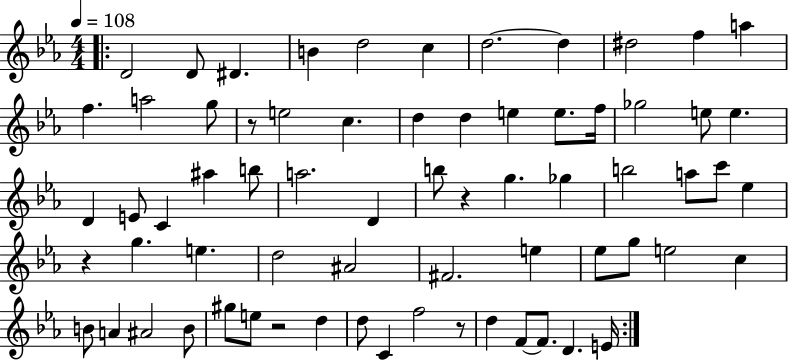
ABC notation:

X:1
T:
M:4/4
L:1/8
Q:1/4=108
K:Eb
|: D4 D ^D3 | =B2 d4 c2 | d6- d2 | ^d4 f2 =a2 |
f3 =a4 g | z =e4 c3 | d2 d2 =e2 =e3/2 f/2 | _g4 =e =e3 |
D2 =E C2 ^a2 =b | =a6 D2 | =b z2 g3 _g2 | =b4 =a c' e2 |
z2 g3 =e3 | d4 ^A4 | ^F6 =e2 | e g =e4 c2 |
=B =A2 ^A4 =B | ^g =e z4 d2 | d C2 f4 z | d2 F- F3/2 D3 =E/2 :|